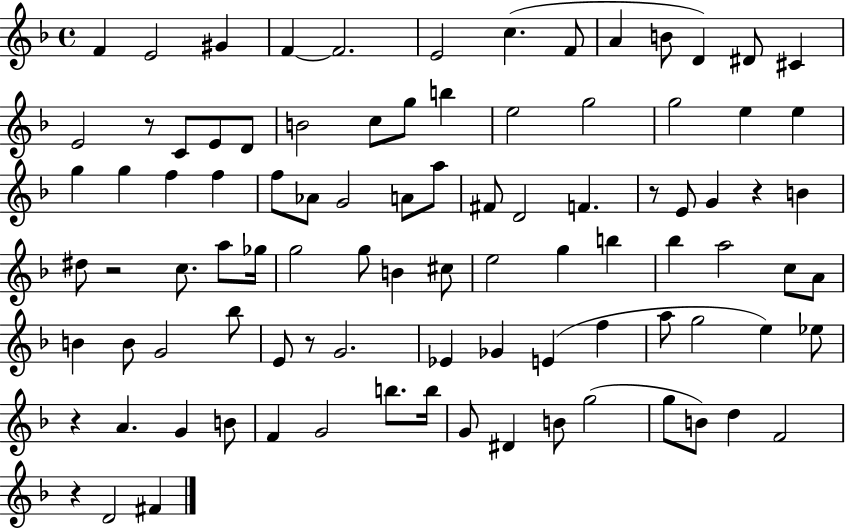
{
  \clef treble
  \time 4/4
  \defaultTimeSignature
  \key f \major
  f'4 e'2 gis'4 | f'4~ f'2. | e'2 c''4.( f'8 | a'4 b'8 d'4) dis'8 cis'4 | \break e'2 r8 c'8 e'8 d'8 | b'2 c''8 g''8 b''4 | e''2 g''2 | g''2 e''4 e''4 | \break g''4 g''4 f''4 f''4 | f''8 aes'8 g'2 a'8 a''8 | fis'8 d'2 f'4. | r8 e'8 g'4 r4 b'4 | \break dis''8 r2 c''8. a''8 ges''16 | g''2 g''8 b'4 cis''8 | e''2 g''4 b''4 | bes''4 a''2 c''8 a'8 | \break b'4 b'8 g'2 bes''8 | e'8 r8 g'2. | ees'4 ges'4 e'4( f''4 | a''8 g''2 e''4) ees''8 | \break r4 a'4. g'4 b'8 | f'4 g'2 b''8. b''16 | g'8 dis'4 b'8 g''2( | g''8 b'8) d''4 f'2 | \break r4 d'2 fis'4 | \bar "|."
}